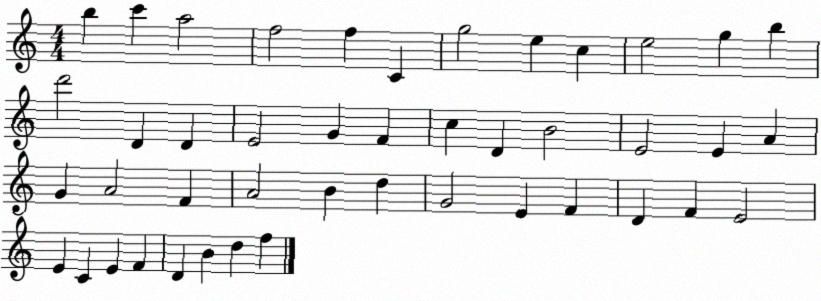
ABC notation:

X:1
T:
M:4/4
L:1/8
K:C
b2 c'2 a4 | f4 f2 C2 | g4 e2 c2 | e4 g2 b2 |
d'4 D2 D2 | E4 G2 F2 | c2 D2 B4 | E4 E2 A2 |
G2 A4 F2 | A4 B2 d2 | G4 E2 F2 | D2 F2 E4 |
E2 C2 E2 F2 | D2 B2 d2 f2 |]